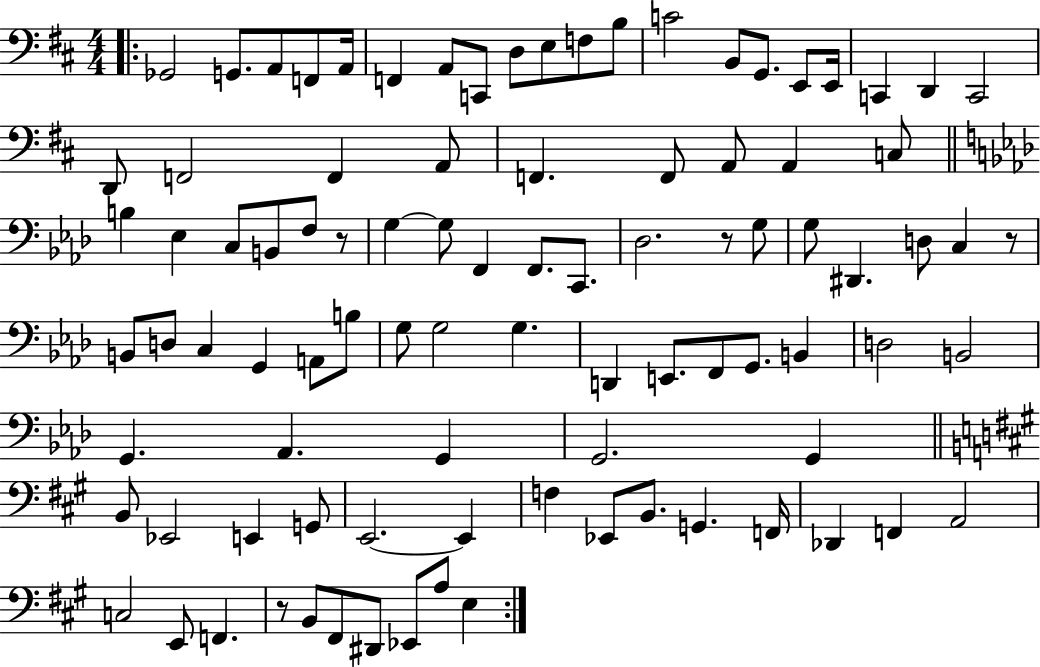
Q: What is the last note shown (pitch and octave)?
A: E3